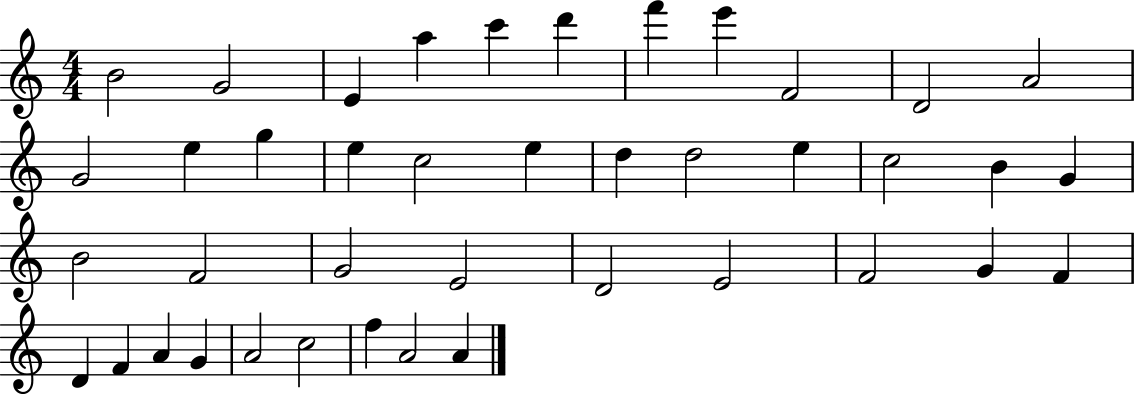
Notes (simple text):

B4/h G4/h E4/q A5/q C6/q D6/q F6/q E6/q F4/h D4/h A4/h G4/h E5/q G5/q E5/q C5/h E5/q D5/q D5/h E5/q C5/h B4/q G4/q B4/h F4/h G4/h E4/h D4/h E4/h F4/h G4/q F4/q D4/q F4/q A4/q G4/q A4/h C5/h F5/q A4/h A4/q